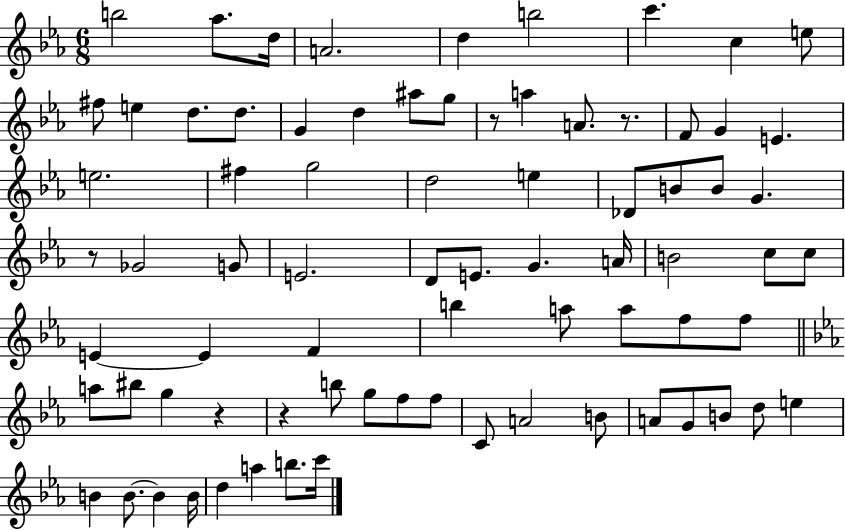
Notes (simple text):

B5/h Ab5/e. D5/s A4/h. D5/q B5/h C6/q. C5/q E5/e F#5/e E5/q D5/e. D5/e. G4/q D5/q A#5/e G5/e R/e A5/q A4/e. R/e. F4/e G4/q E4/q. E5/h. F#5/q G5/h D5/h E5/q Db4/e B4/e B4/e G4/q. R/e Gb4/h G4/e E4/h. D4/e E4/e. G4/q. A4/s B4/h C5/e C5/e E4/q E4/q F4/q B5/q A5/e A5/e F5/e F5/e A5/e B#5/e G5/q R/q R/q B5/e G5/e F5/e F5/e C4/e A4/h B4/e A4/e G4/e B4/e D5/e E5/q B4/q B4/e. B4/q B4/s D5/q A5/q B5/e. C6/s